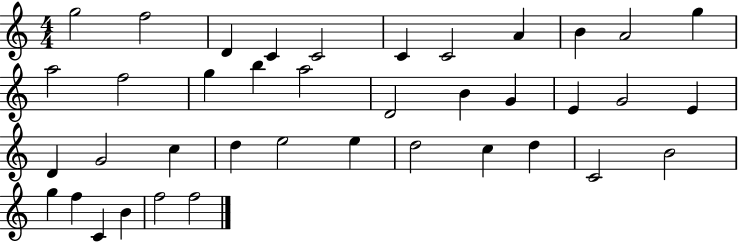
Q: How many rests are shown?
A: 0